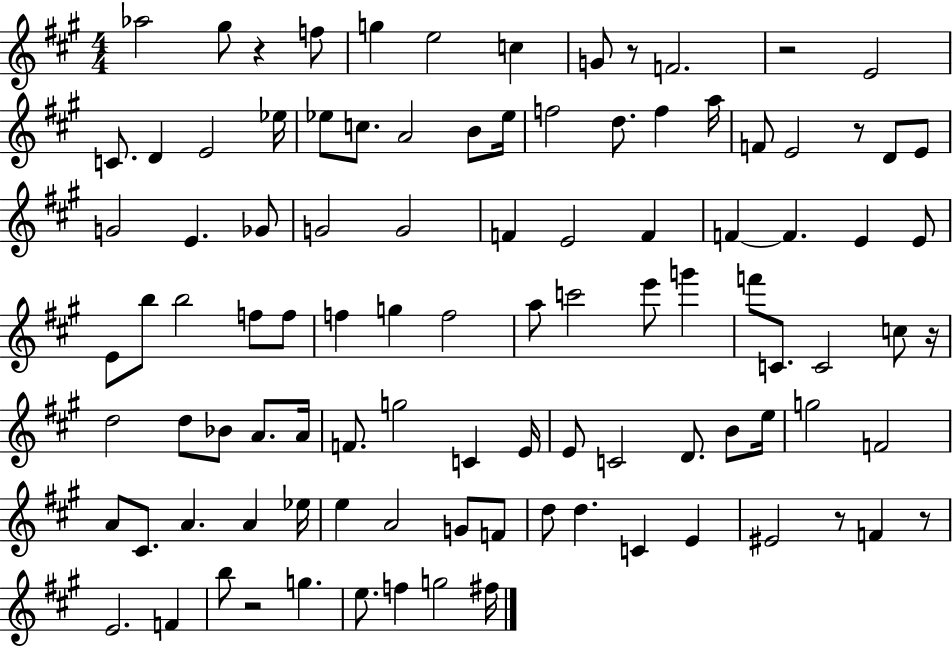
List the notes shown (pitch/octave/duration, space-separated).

Ab5/h G#5/e R/q F5/e G5/q E5/h C5/q G4/e R/e F4/h. R/h E4/h C4/e. D4/q E4/h Eb5/s Eb5/e C5/e. A4/h B4/e Eb5/s F5/h D5/e. F5/q A5/s F4/e E4/h R/e D4/e E4/e G4/h E4/q. Gb4/e G4/h G4/h F4/q E4/h F4/q F4/q F4/q. E4/q E4/e E4/e B5/e B5/h F5/e F5/e F5/q G5/q F5/h A5/e C6/h E6/e G6/q F6/e C4/e. C4/h C5/e R/s D5/h D5/e Bb4/e A4/e. A4/s F4/e. G5/h C4/q E4/s E4/e C4/h D4/e. B4/e E5/s G5/h F4/h A4/e C#4/e. A4/q. A4/q Eb5/s E5/q A4/h G4/e F4/e D5/e D5/q. C4/q E4/q E#4/h R/e F4/q R/e E4/h. F4/q B5/e R/h G5/q. E5/e. F5/q G5/h F#5/s